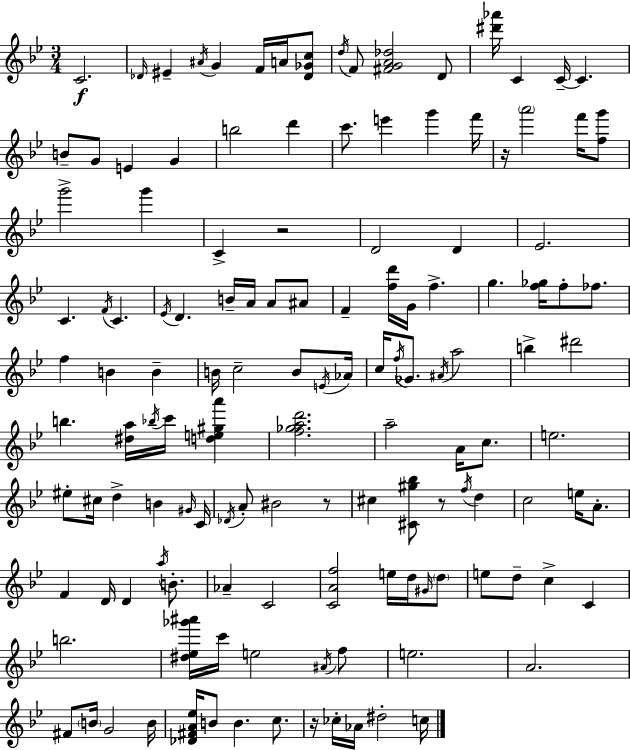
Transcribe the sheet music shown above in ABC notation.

X:1
T:
M:3/4
L:1/8
K:Gm
!f!C6 | {_D/2} !tenuto!^E2 {/^A/2} G2 F/2 =A/2 [_D_Gc] | {/d/2} F [^FGA_d]4 =D | [^d'_a']/2 C2 !tenuto!C/2- C3 |
!tenuto!=B G =E2 G2 | =b4 d'2 | c'3/2 =e'2 g'2 f'/2 | z/2 a'4 f'/2 [fg'] |
!accent!g'4 g'2 | !accent!C2 z4 | D4 D2 | E6 |
C3 {/F/2} C3 | {/E/2} D3 !tenuto!=B/2 A/2 A ^A | !tenuto!F2 [fd']/2 G/2 !accent!f3 | g3 [f_g]/2 .f _f3/2 |
f2 =B2 !tenuto!=B2 | =B/2 !tenuto!c4 =B {/=E/2} _A/2 | c/2 {/f/2} _G3/2 {/^A/2} =a4 | !accent!=b2 ^d'4 |
=b3 [^da]/2 {/_b/2} c'/2 [=d=e^ga']2 | [f_gad']6 | !tenuto!a4 A/2 c3/2 | =e6 |
.^e ^c/2 !accent!d2 =B2 {^G/2} =C/2 | {/_D/2} .A ^B4 z | ^c2 [^C^gb] z {/f/2} d2 | c4 =e/2 .A3/2 |
F2 D/2 D2 {/a/2} .=B3/2 | !tenuto!_A2 C4 | [CAf]4 =e/2 d/2 {^G/2} d | =e !tenuto!d !accent!c2 C2 |
=b6 | [^de_g'^a']/2 c'/2 =e4 {/^A/2} f | =e6 | A6 |
^F =B/2 G4 =B/2 | [_D^FAe]/2 =B =B3 c3/2 | z/2 ._c/2 _A/2 .^d4 =c/2 |]